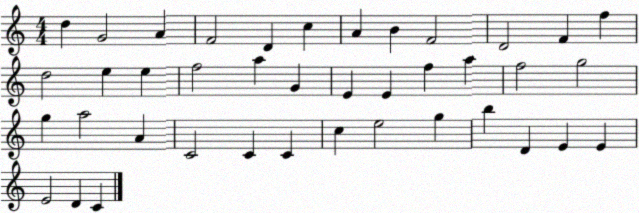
X:1
T:
M:4/4
L:1/8
K:C
d2 G4 A2 | F4 D2 c2 | A2 B2 F4 | D4 F2 f2 |
d4 e2 e2 | f4 a2 G2 | E2 E2 f2 a2 | f4 g4 |
g2 a4 A2 | C4 C2 C2 | c2 e4 g2 | b2 D2 E2 E2 |
E4 D2 C2 |]